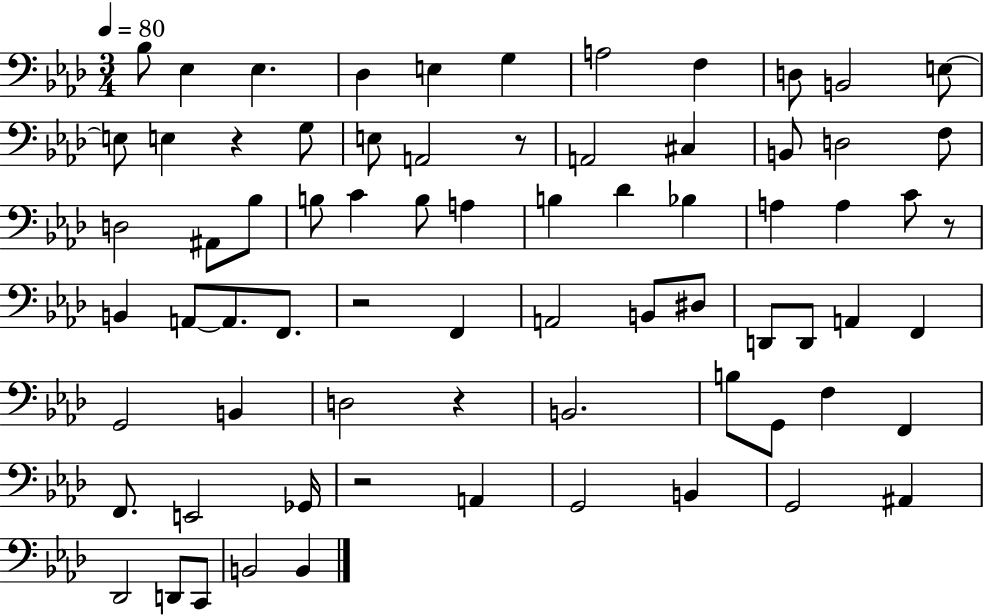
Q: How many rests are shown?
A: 6